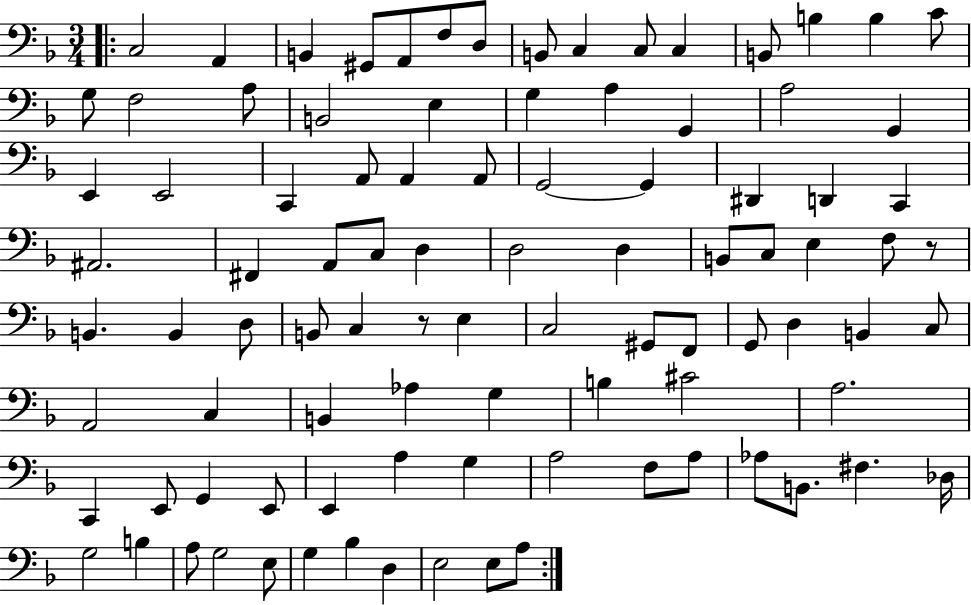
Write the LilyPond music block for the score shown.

{
  \clef bass
  \numericTimeSignature
  \time 3/4
  \key f \major
  \repeat volta 2 { \bar ".|:" c2 a,4 | b,4 gis,8 a,8 f8 d8 | b,8 c4 c8 c4 | b,8 b4 b4 c'8 | \break g8 f2 a8 | b,2 e4 | g4 a4 g,4 | a2 g,4 | \break e,4 e,2 | c,4 a,8 a,4 a,8 | g,2~ g,4 | dis,4 d,4 c,4 | \break ais,2. | fis,4 a,8 c8 d4 | d2 d4 | b,8 c8 e4 f8 r8 | \break b,4. b,4 d8 | b,8 c4 r8 e4 | c2 gis,8 f,8 | g,8 d4 b,4 c8 | \break a,2 c4 | b,4 aes4 g4 | b4 cis'2 | a2. | \break c,4 e,8 g,4 e,8 | e,4 a4 g4 | a2 f8 a8 | aes8 b,8. fis4. des16 | \break g2 b4 | a8 g2 e8 | g4 bes4 d4 | e2 e8 a8 | \break }
}